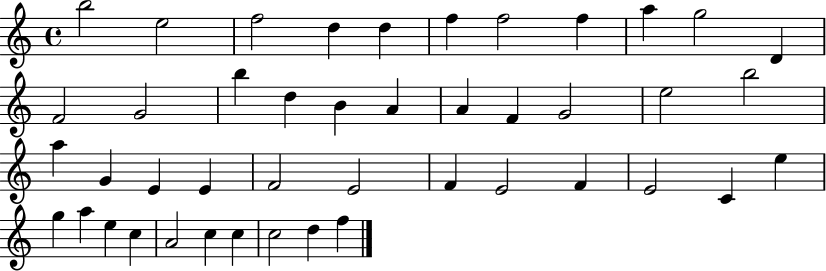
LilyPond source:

{
  \clef treble
  \time 4/4
  \defaultTimeSignature
  \key c \major
  b''2 e''2 | f''2 d''4 d''4 | f''4 f''2 f''4 | a''4 g''2 d'4 | \break f'2 g'2 | b''4 d''4 b'4 a'4 | a'4 f'4 g'2 | e''2 b''2 | \break a''4 g'4 e'4 e'4 | f'2 e'2 | f'4 e'2 f'4 | e'2 c'4 e''4 | \break g''4 a''4 e''4 c''4 | a'2 c''4 c''4 | c''2 d''4 f''4 | \bar "|."
}